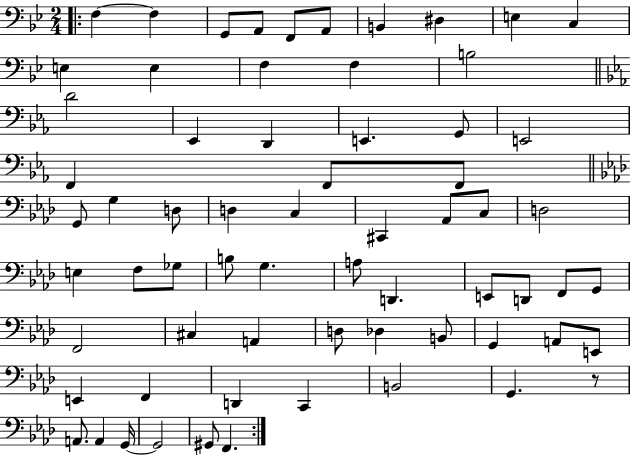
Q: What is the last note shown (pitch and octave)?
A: F2